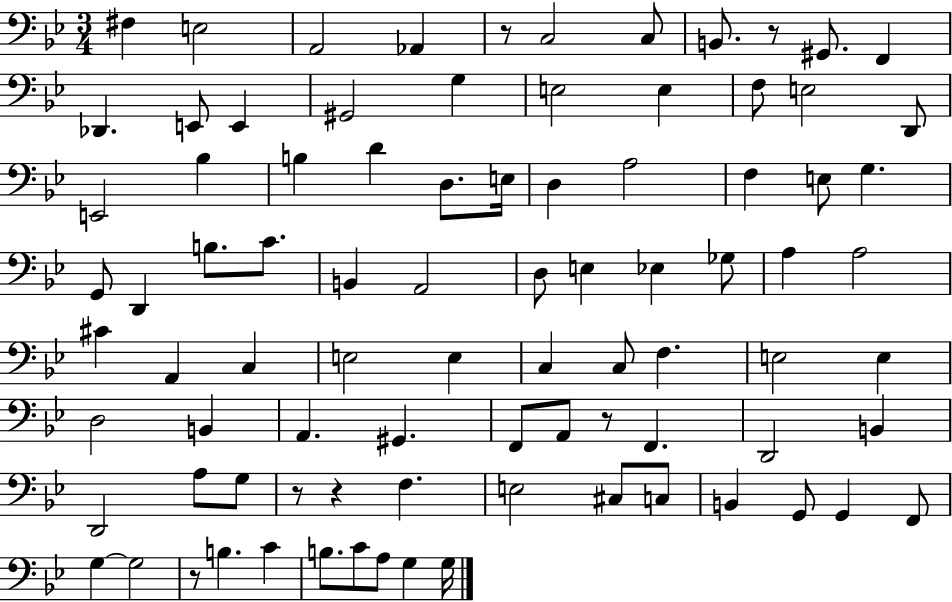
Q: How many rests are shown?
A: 6